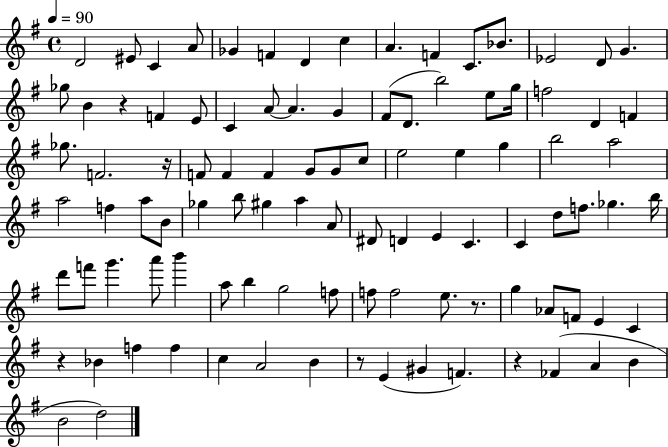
{
  \clef treble
  \time 4/4
  \defaultTimeSignature
  \key g \major
  \tempo 4 = 90
  d'2 eis'8 c'4 a'8 | ges'4 f'4 d'4 c''4 | a'4. f'4 c'8. bes'8. | ees'2 d'8 g'4. | \break ges''8 b'4 r4 f'4 e'8 | c'4 a'8~ a'4. g'4 | fis'8( d'8. b''2) e''8 g''16 | f''2 d'4 f'4 | \break ges''8. f'2. r16 | f'8 f'4 f'4 g'8 g'8 c''8 | e''2 e''4 g''4 | b''2 a''2 | \break a''2 f''4 a''8 b'8 | ges''4 b''8 gis''4 a''4 a'8 | dis'8 d'4 e'4 c'4. | c'4 d''8 f''8. ges''4. b''16 | \break d'''8 f'''8 g'''4. a'''8 b'''4 | a''8 b''4 g''2 f''8 | f''8 f''2 e''8. r8. | g''4 aes'8 f'8 e'4 c'4 | \break r4 bes'4 f''4 f''4 | c''4 a'2 b'4 | r8 e'4( gis'4 f'4.) | r4 fes'4( a'4 b'4 | \break b'2 d''2) | \bar "|."
}